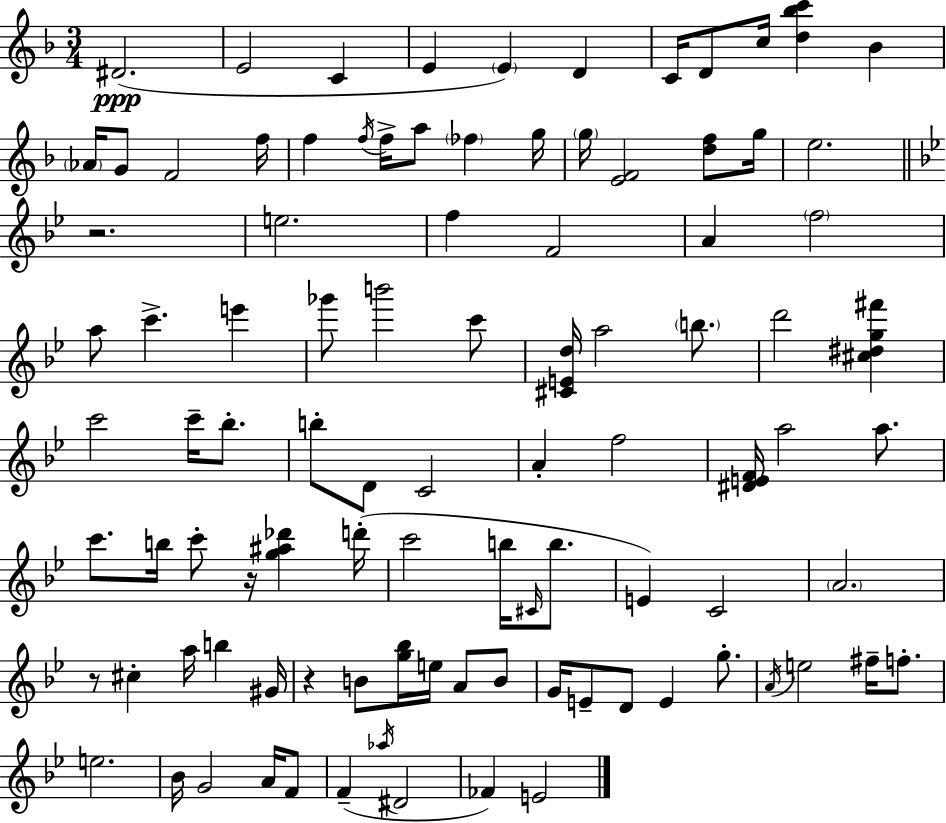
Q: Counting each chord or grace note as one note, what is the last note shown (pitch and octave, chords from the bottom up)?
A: E4